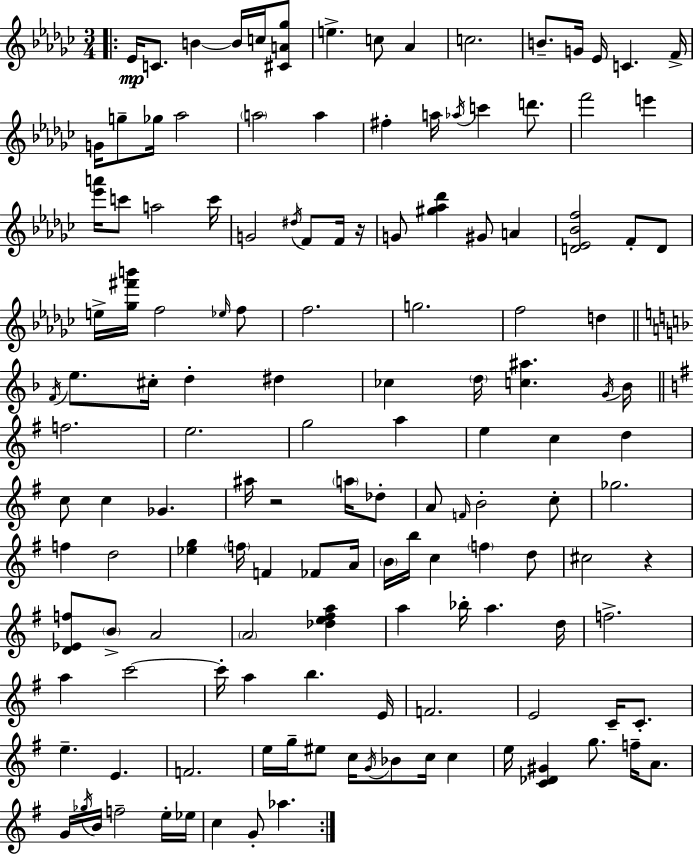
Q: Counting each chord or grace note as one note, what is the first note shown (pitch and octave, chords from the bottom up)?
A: Eb4